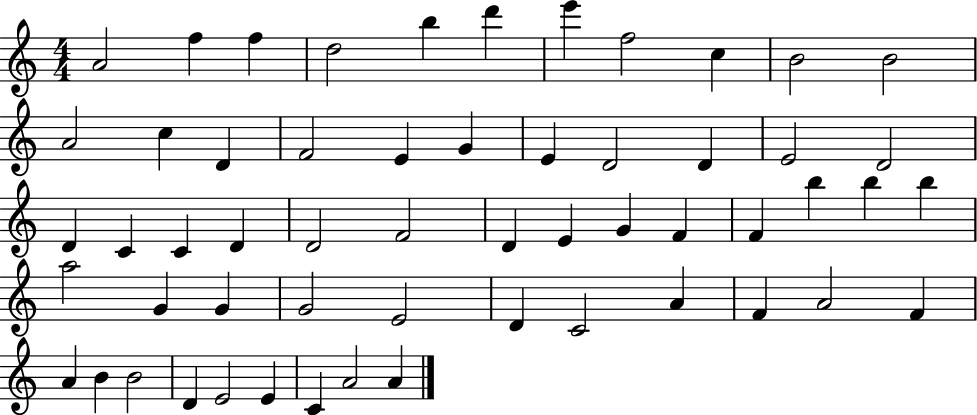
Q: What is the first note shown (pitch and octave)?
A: A4